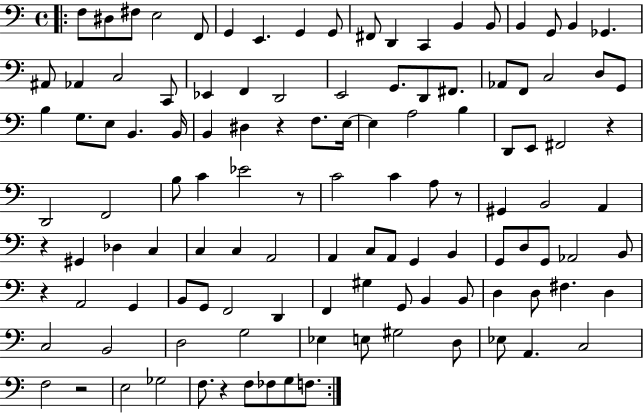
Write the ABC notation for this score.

X:1
T:
M:C
L:1/8
K:C clef=bass
|: F, ^D, ^F, E,4 =F,, | G,,2 E,,3 G,,2 G,, | ^F,, D,,2 C,,2 B,,2 B,, | B,,2 G,, B,,2 _G,,3 |
^A,, _A,,2 C,4 C,, | _E,,2 F,,2 D,,4 | E,,4 G,,3/2 D,, ^F,,3/2 | _A,, F,, C,4 D, G,, |
B,2 G,3/2 E, B,,3 B,,/2 | B,,2 ^D,2 z2 F,3/2 E,/2- | E,2 A,4 B,2 | D,, E,, ^F,,4 z2 |
D,,4 F,,4 | B, C2 _E4 z | C4 C2 A, z | ^G,,2 B,,4 A,,2 |
z2 ^G,,2 _D,2 C,2 | C,2 C,2 A,,4 | A,,2 C, A,, G,,2 B,,2 | G,, D, G,, _A,,4 B,, |
z2 A,,4 G,,2 | B,, G,, F,,4 D,,2 | F,,2 ^G,2 =G,, B,,2 B,, | D,2 D, ^F,3 D,2 |
C,4 B,,4 | D,4 G,4 | _E,2 =E, ^G,4 D, | _E, A,,3 C,4 |
F,4 z4 | E,4 _G,4 | F,3/2 z2 F, _F, G, =F,3/2 :|